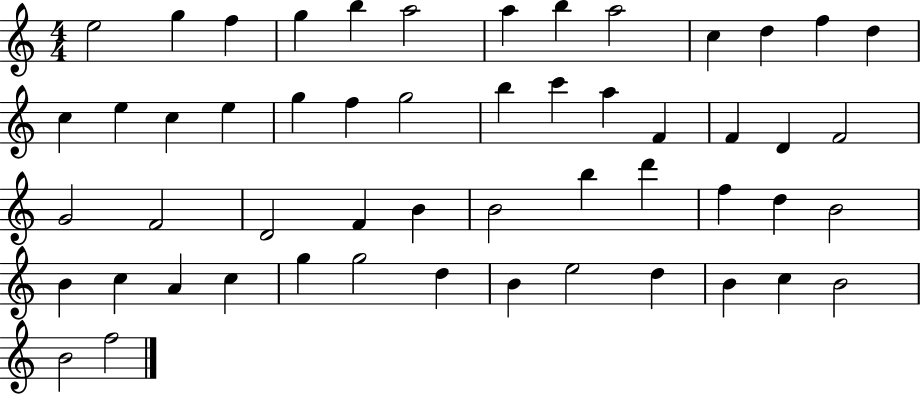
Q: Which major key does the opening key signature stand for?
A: C major